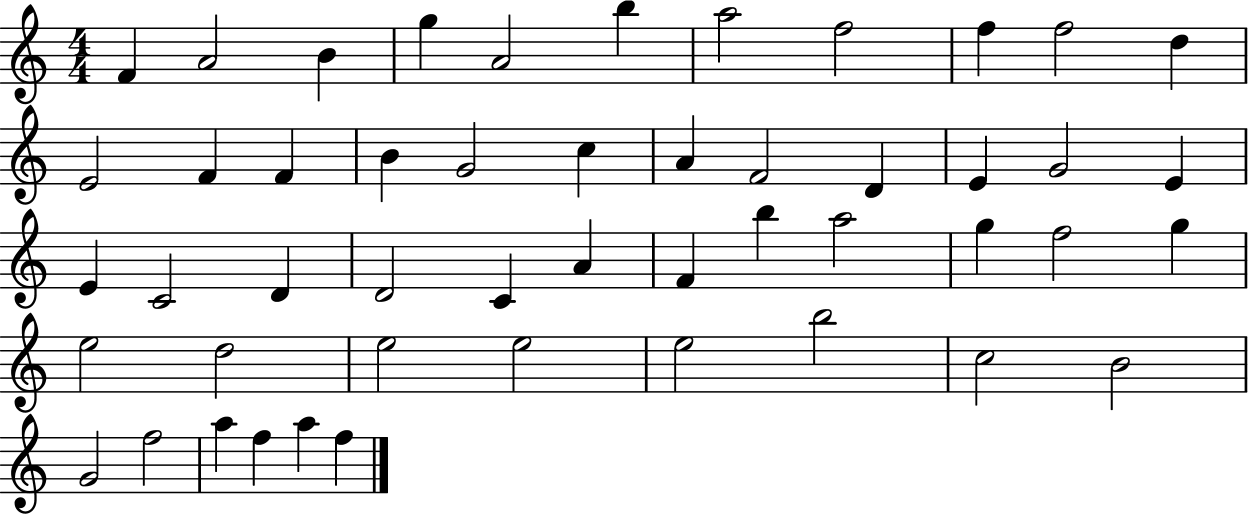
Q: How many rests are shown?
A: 0